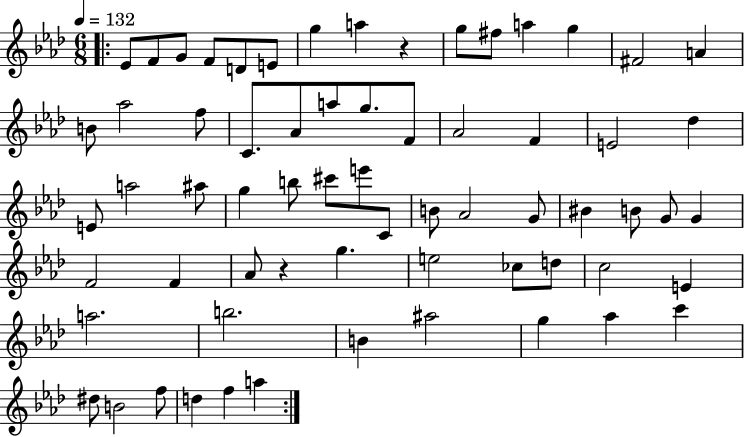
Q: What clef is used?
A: treble